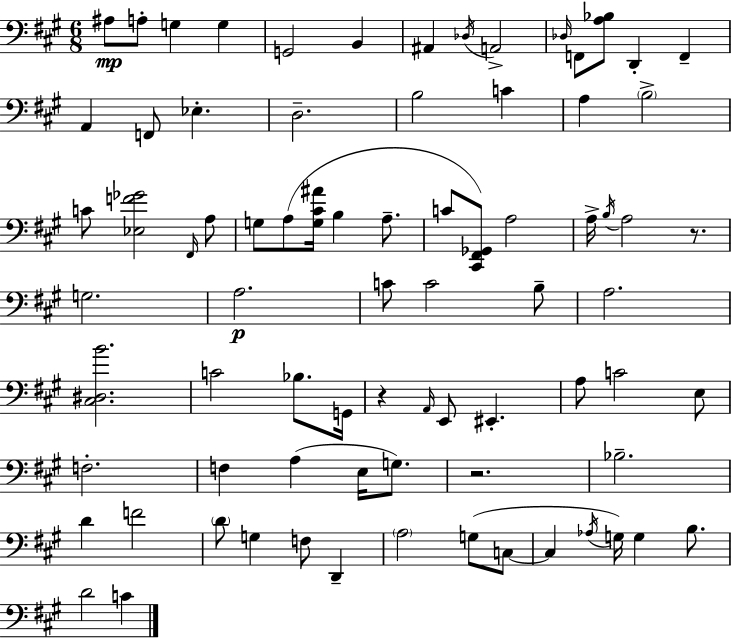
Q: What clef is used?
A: bass